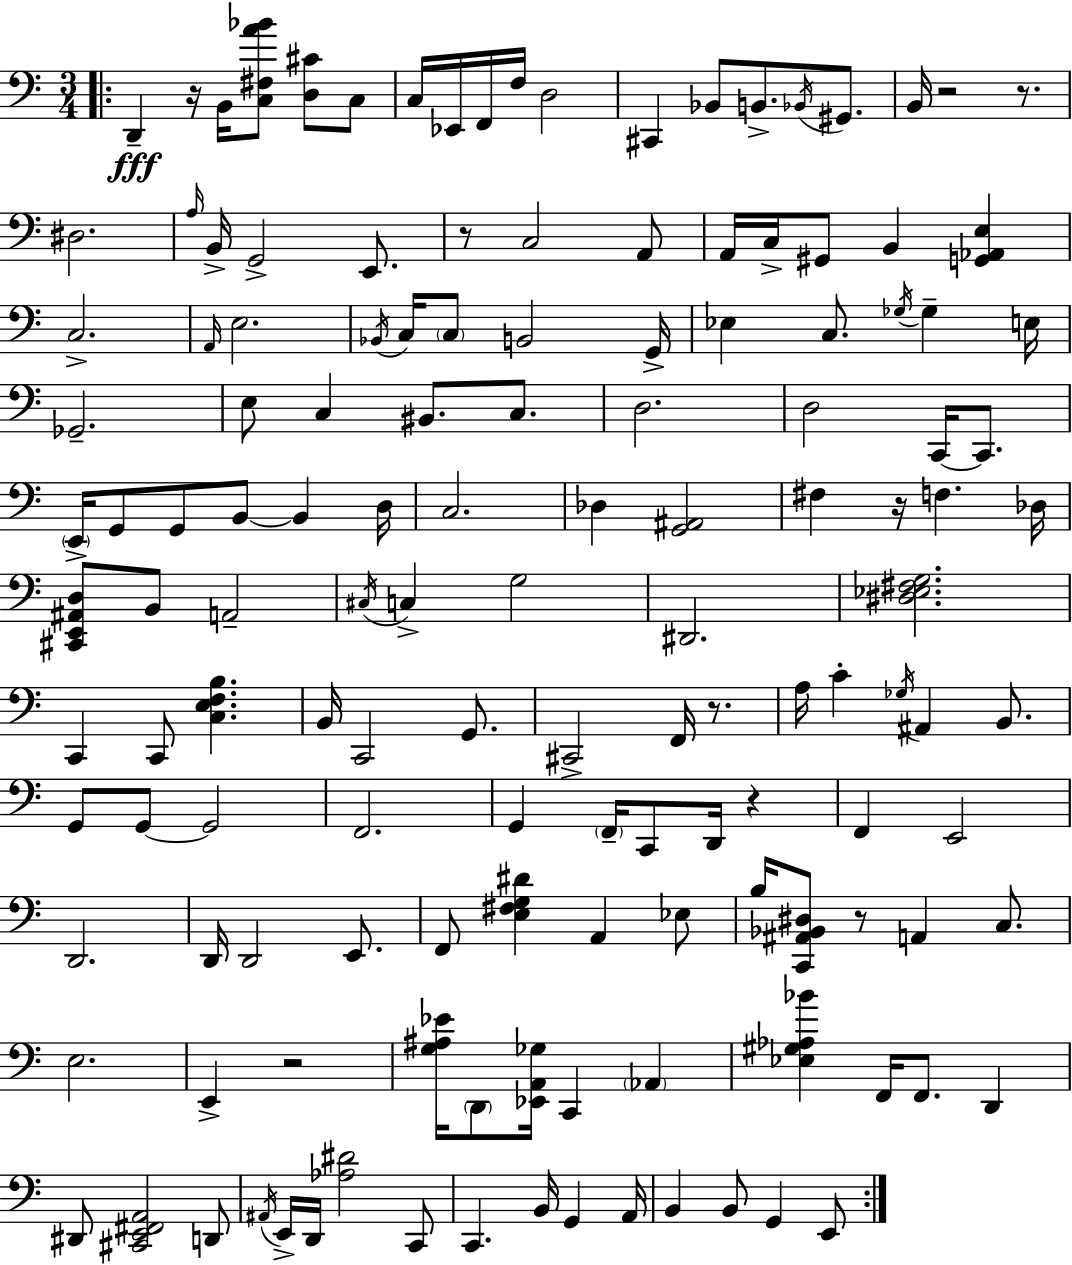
D2/q R/s B2/s [C3,F#3,A4,Bb4]/e [D3,C#4]/e C3/e C3/s Eb2/s F2/s F3/s D3/h C#2/q Bb2/e B2/e. {Bb2/s} G#2/e. B2/s R/h R/e. D#3/h. {A3/s} B2/s G2/h E2/e. R/e C3/h A2/e A2/s C3/s G#2/e B2/q [G2,Ab2,E3]/q C3/h. {A2/s} E3/h. {Bb2/s} C3/s C3/e B2/h G2/s Eb3/q C3/e. {Gb3/s} Gb3/q E3/s Gb2/h. E3/e C3/q B#2/e. C3/e. D3/h. D3/h C2/s C2/e. E2/s G2/e G2/e B2/e B2/q D3/s C3/h. Db3/q [G2,A#2]/h F#3/q R/s F3/q. Db3/s [C#2,E2,A#2,D3]/e B2/e A2/h {C#3/s} C3/q G3/h D#2/h. [D#3,Eb3,F#3,G3]/h. C2/q C2/e [C3,E3,F3,B3]/q. B2/s C2/h G2/e. C#2/h F2/s R/e. A3/s C4/q {Gb3/s} A#2/q B2/e. G2/e G2/e G2/h F2/h. G2/q F2/s C2/e D2/s R/q F2/q E2/h D2/h. D2/s D2/h E2/e. F2/e [E3,F#3,G3,D#4]/q A2/q Eb3/e B3/s [C2,A#2,Bb2,D#3]/e R/e A2/q C3/e. E3/h. E2/q R/h [G3,A#3,Eb4]/s D2/e [Eb2,A2,Gb3]/s C2/q Ab2/q [Eb3,G#3,Ab3,Bb4]/q F2/s F2/e. D2/q D#2/e [C#2,E2,F#2,A2]/h D2/e {A#2/s} E2/s D2/s [Ab3,D#4]/h C2/e C2/q. B2/s G2/q A2/s B2/q B2/e G2/q E2/e